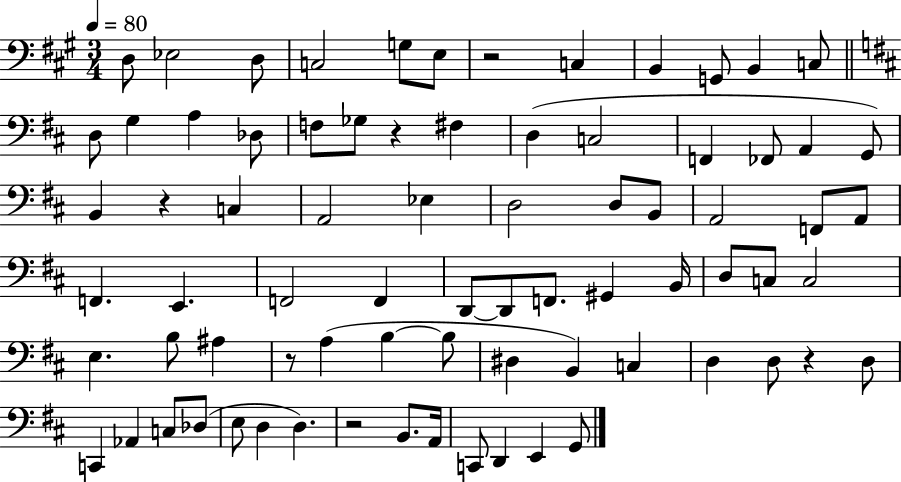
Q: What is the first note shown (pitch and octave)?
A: D3